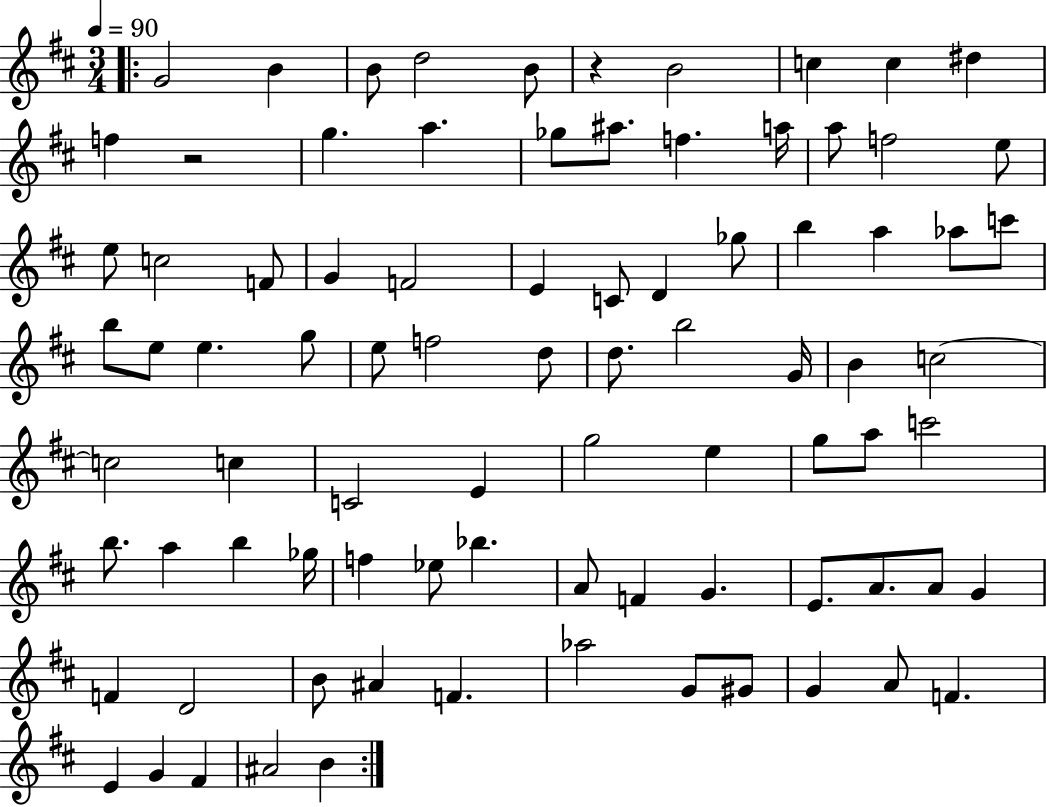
G4/h B4/q B4/e D5/h B4/e R/q B4/h C5/q C5/q D#5/q F5/q R/h G5/q. A5/q. Gb5/e A#5/e. F5/q. A5/s A5/e F5/h E5/e E5/e C5/h F4/e G4/q F4/h E4/q C4/e D4/q Gb5/e B5/q A5/q Ab5/e C6/e B5/e E5/e E5/q. G5/e E5/e F5/h D5/e D5/e. B5/h G4/s B4/q C5/h C5/h C5/q C4/h E4/q G5/h E5/q G5/e A5/e C6/h B5/e. A5/q B5/q Gb5/s F5/q Eb5/e Bb5/q. A4/e F4/q G4/q. E4/e. A4/e. A4/e G4/q F4/q D4/h B4/e A#4/q F4/q. Ab5/h G4/e G#4/e G4/q A4/e F4/q. E4/q G4/q F#4/q A#4/h B4/q